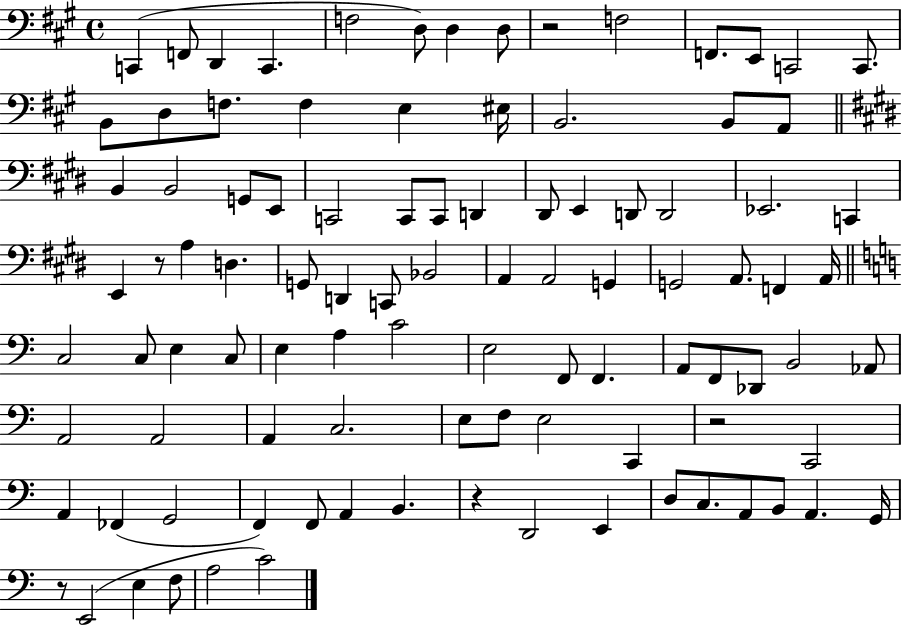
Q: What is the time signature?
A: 4/4